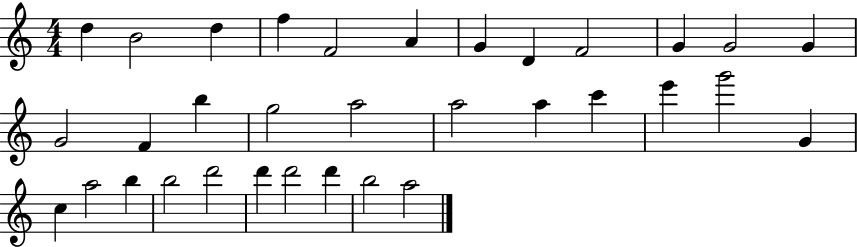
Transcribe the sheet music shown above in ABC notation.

X:1
T:
M:4/4
L:1/8
K:C
d2 B4 d2 | f2 F4 A2 | G2 D2 F4 | G2 G4 G2 |
G4 F2 b2 | g4 a4 | a4 a2 c'2 | e'2 g'4 G2 |
c2 a4 b2 | b4 d'4 | d'2 d'4 d'2 | b4 a4 |]